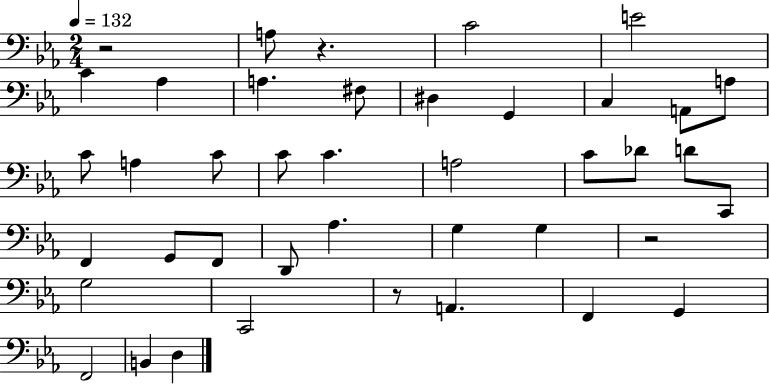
{
  \clef bass
  \numericTimeSignature
  \time 2/4
  \key ees \major
  \tempo 4 = 132
  r2 | a8 r4. | c'2 | e'2 | \break c'4 aes4 | a4. fis8 | dis4 g,4 | c4 a,8 a8 | \break c'8 a4 c'8 | c'8 c'4. | a2 | c'8 des'8 d'8 c,8 | \break f,4 g,8 f,8 | d,8 aes4. | g4 g4 | r2 | \break g2 | c,2 | r8 a,4. | f,4 g,4 | \break f,2 | b,4 d4 | \bar "|."
}